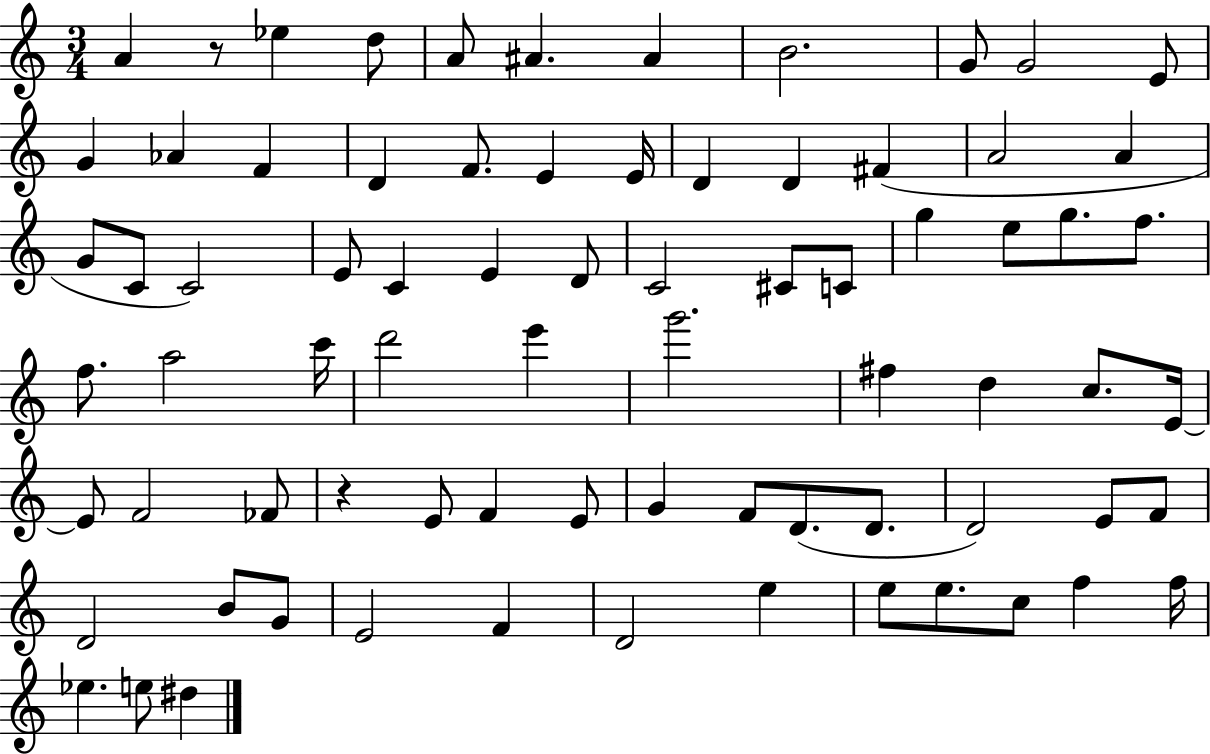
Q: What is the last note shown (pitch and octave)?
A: D#5